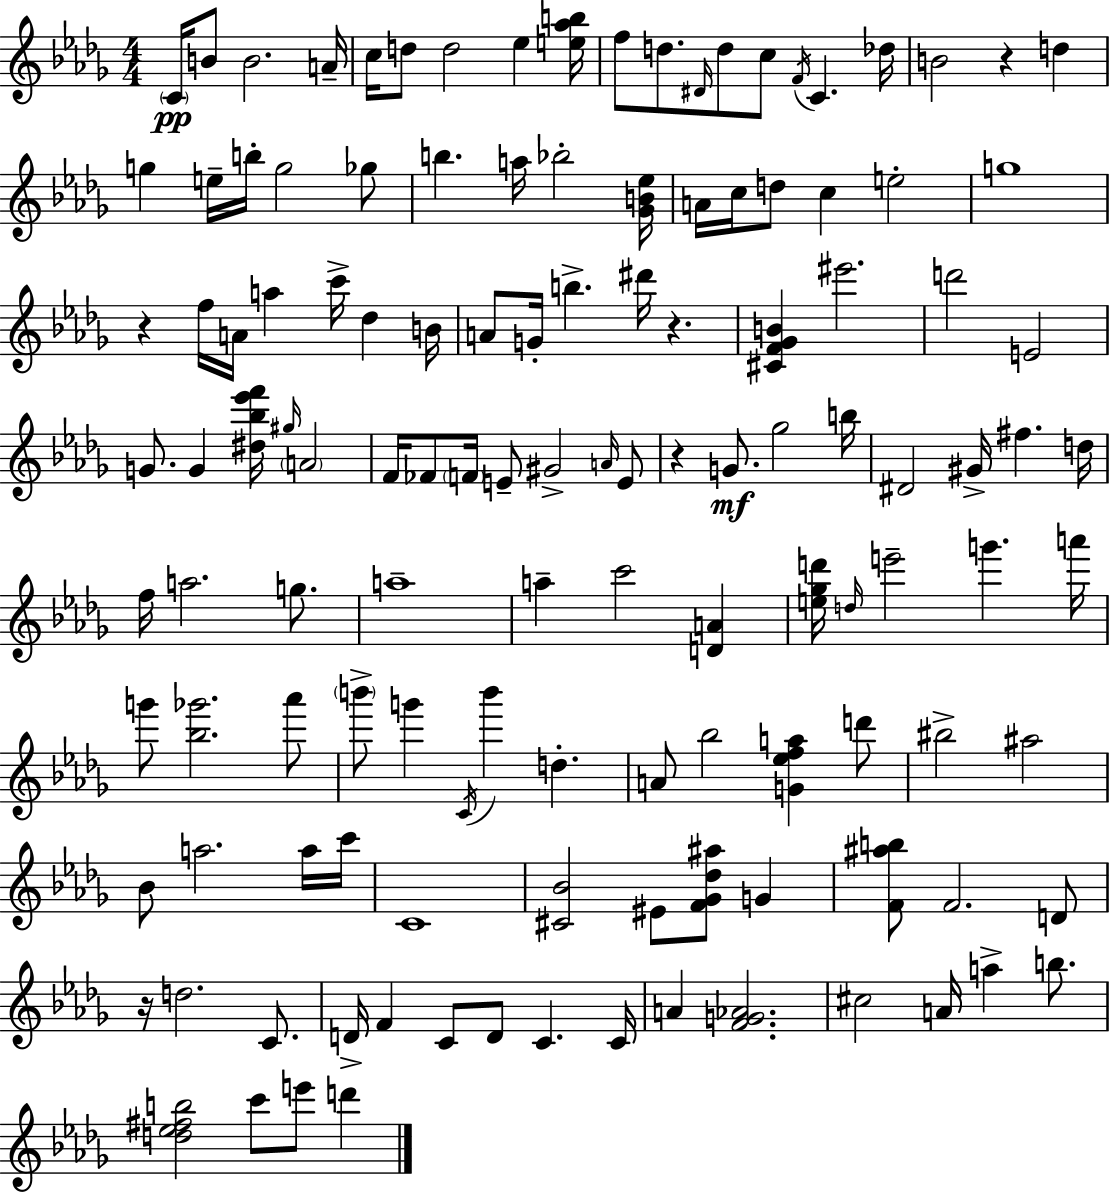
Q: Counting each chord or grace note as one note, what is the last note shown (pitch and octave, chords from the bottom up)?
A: D6